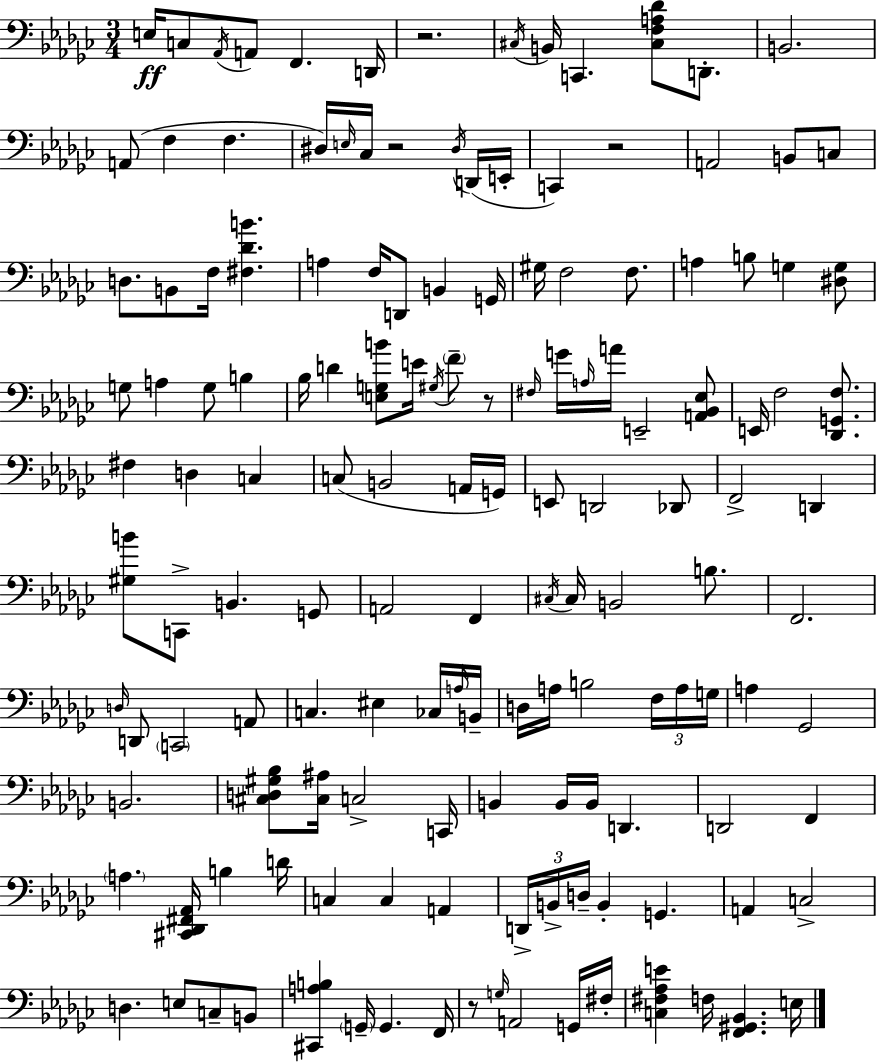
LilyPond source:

{
  \clef bass
  \numericTimeSignature
  \time 3/4
  \key ees \minor
  e16\ff c8 \acciaccatura { aes,16 } a,8 f,4. d,16 | r2. | \acciaccatura { cis16 } b,16 c,4. <cis f a des'>8 d,8.-. | b,2. | \break a,8( f4 f4. | dis16) \grace { e16 } ces16 r2 \acciaccatura { dis16 }( d,16 e,16-. | c,4) r2 | a,2 b,8 c8 | \break d8. b,8 f16 <fis des' b'>4. | a4 f16 d,8 b,4 g,16 | gis16 f2 f8. | a4 b8 g4 <dis g>8 | \break g8 a4 g8 b4 | bes16 d'4 <e g b'>8 e'16 \acciaccatura { gis16 } \parenthesize f'8-- r8 | \grace { fis16 } g'16 \grace { a16 } a'16 e,2-- <a, bes, ees>8 | e,16 f2 <des, g, f>8. | \break fis4 d4 c4 | c8( b,2 a,16 g,16) | e,8 d,2 des,8 | f,2-> d,4 | \break <gis b'>8 c,8-> b,4. g,8 | a,2 f,4 | \acciaccatura { cis16 } cis16 b,2 b8. | f,2. | \break \grace { d16 } d,8 \parenthesize c,2 a,8 | c4. eis4 ces16 \grace { a16 } b,16-- | d16 a16 b2 \tuplet 3/2 { f16 a16 g16 } | a4 ges,2 | \break b,2. | <cis d gis bes>8 <cis ais>16 c2-> c,16 | b,4 b,16 b,16 d,4. | d,2 f,4 | \break \parenthesize a4. <cis, des, fis, aes,>16 b4 d'16 | c4 c4 a,4 | \tuplet 3/2 { d,16-> b,16-> d16-- } b,4-. g,4. | a,4 c2-> | \break d4. e8 c8-- b,8 | <cis, a b>4 \parenthesize g,16-- g,4. f,16 | r8 \grace { g16 } a,2 g,16 fis16-. | <c fis aes e'>4 f16 <f, gis, bes,>4. e16 | \break \bar "|."
}